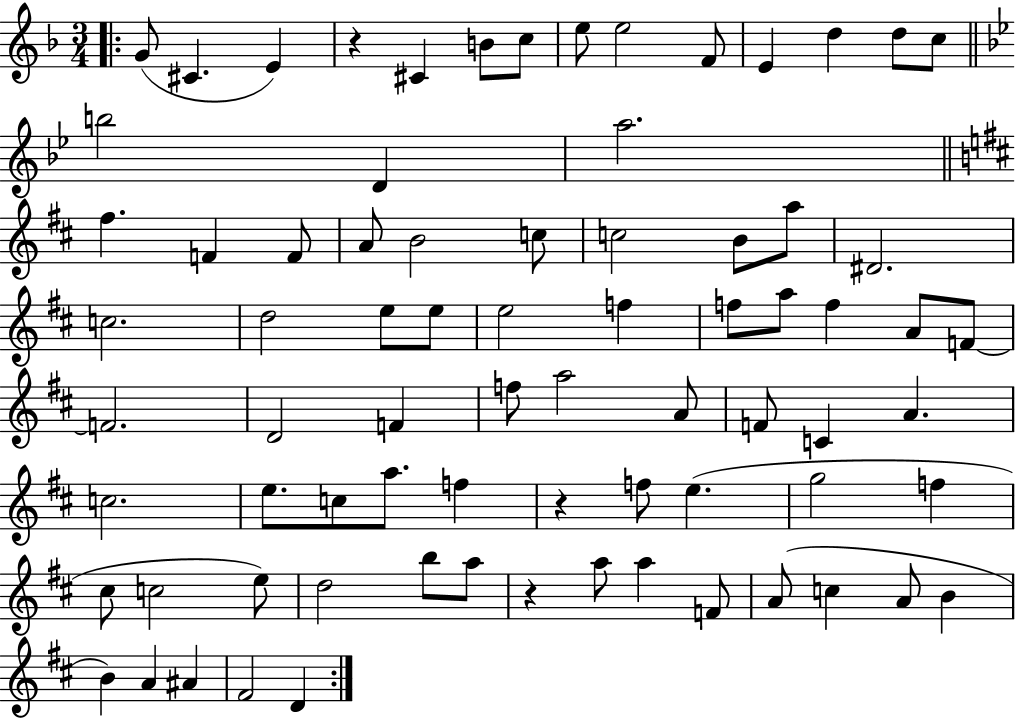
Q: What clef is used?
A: treble